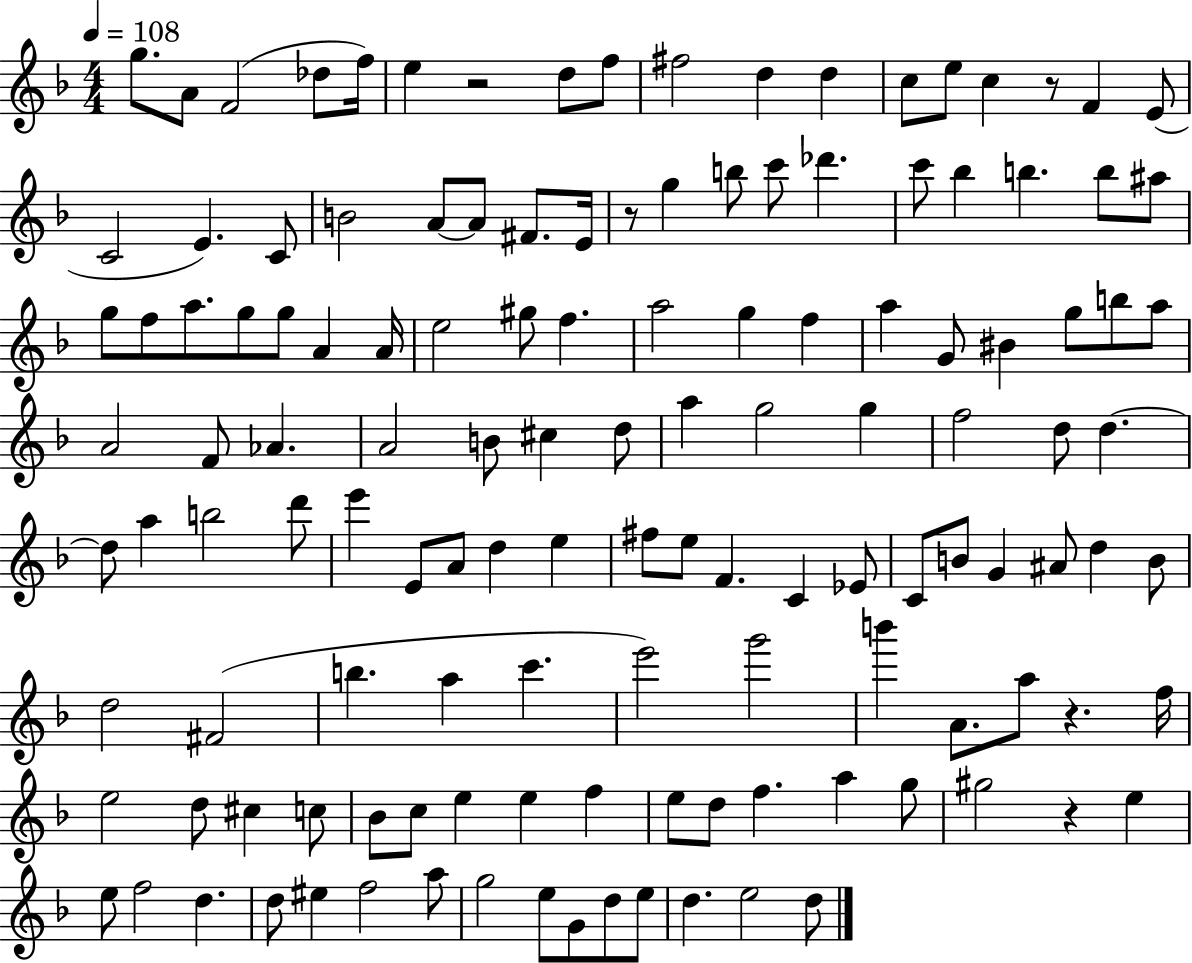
{
  \clef treble
  \numericTimeSignature
  \time 4/4
  \key f \major
  \tempo 4 = 108
  g''8. a'8 f'2( des''8 f''16) | e''4 r2 d''8 f''8 | fis''2 d''4 d''4 | c''8 e''8 c''4 r8 f'4 e'8( | \break c'2 e'4.) c'8 | b'2 a'8~ a'8 fis'8. e'16 | r8 g''4 b''8 c'''8 des'''4. | c'''8 bes''4 b''4. b''8 ais''8 | \break g''8 f''8 a''8. g''8 g''8 a'4 a'16 | e''2 gis''8 f''4. | a''2 g''4 f''4 | a''4 g'8 bis'4 g''8 b''8 a''8 | \break a'2 f'8 aes'4. | a'2 b'8 cis''4 d''8 | a''4 g''2 g''4 | f''2 d''8 d''4.~ | \break d''8 a''4 b''2 d'''8 | e'''4 e'8 a'8 d''4 e''4 | fis''8 e''8 f'4. c'4 ees'8 | c'8 b'8 g'4 ais'8 d''4 b'8 | \break d''2 fis'2( | b''4. a''4 c'''4. | e'''2) g'''2 | b'''4 a'8. a''8 r4. f''16 | \break e''2 d''8 cis''4 c''8 | bes'8 c''8 e''4 e''4 f''4 | e''8 d''8 f''4. a''4 g''8 | gis''2 r4 e''4 | \break e''8 f''2 d''4. | d''8 eis''4 f''2 a''8 | g''2 e''8 g'8 d''8 e''8 | d''4. e''2 d''8 | \break \bar "|."
}